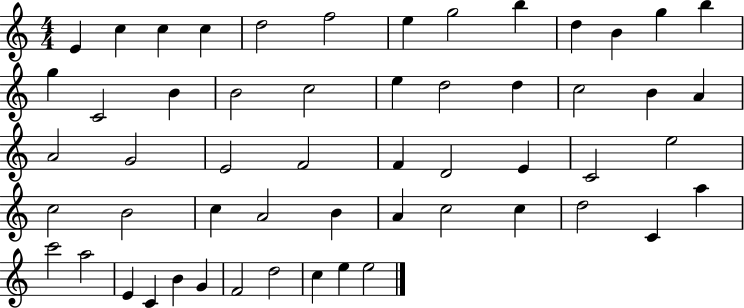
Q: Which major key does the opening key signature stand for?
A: C major